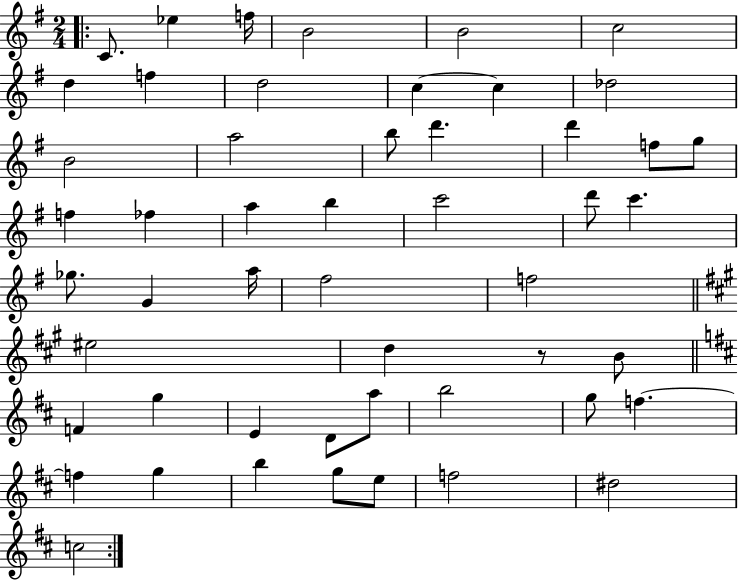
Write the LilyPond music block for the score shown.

{
  \clef treble
  \numericTimeSignature
  \time 2/4
  \key g \major
  \repeat volta 2 { \bar ".|:" c'8. ees''4 f''16 | b'2 | b'2 | c''2 | \break d''4 f''4 | d''2 | c''4~ c''4 | des''2 | \break b'2 | a''2 | b''8 d'''4. | d'''4 f''8 g''8 | \break f''4 fes''4 | a''4 b''4 | c'''2 | d'''8 c'''4. | \break ges''8. g'4 a''16 | fis''2 | f''2 | \bar "||" \break \key a \major eis''2 | d''4 r8 b'8 | \bar "||" \break \key d \major f'4 g''4 | e'4 d'8 a''8 | b''2 | g''8 f''4.~ | \break f''4 g''4 | b''4 g''8 e''8 | f''2 | dis''2 | \break c''2 | }
}